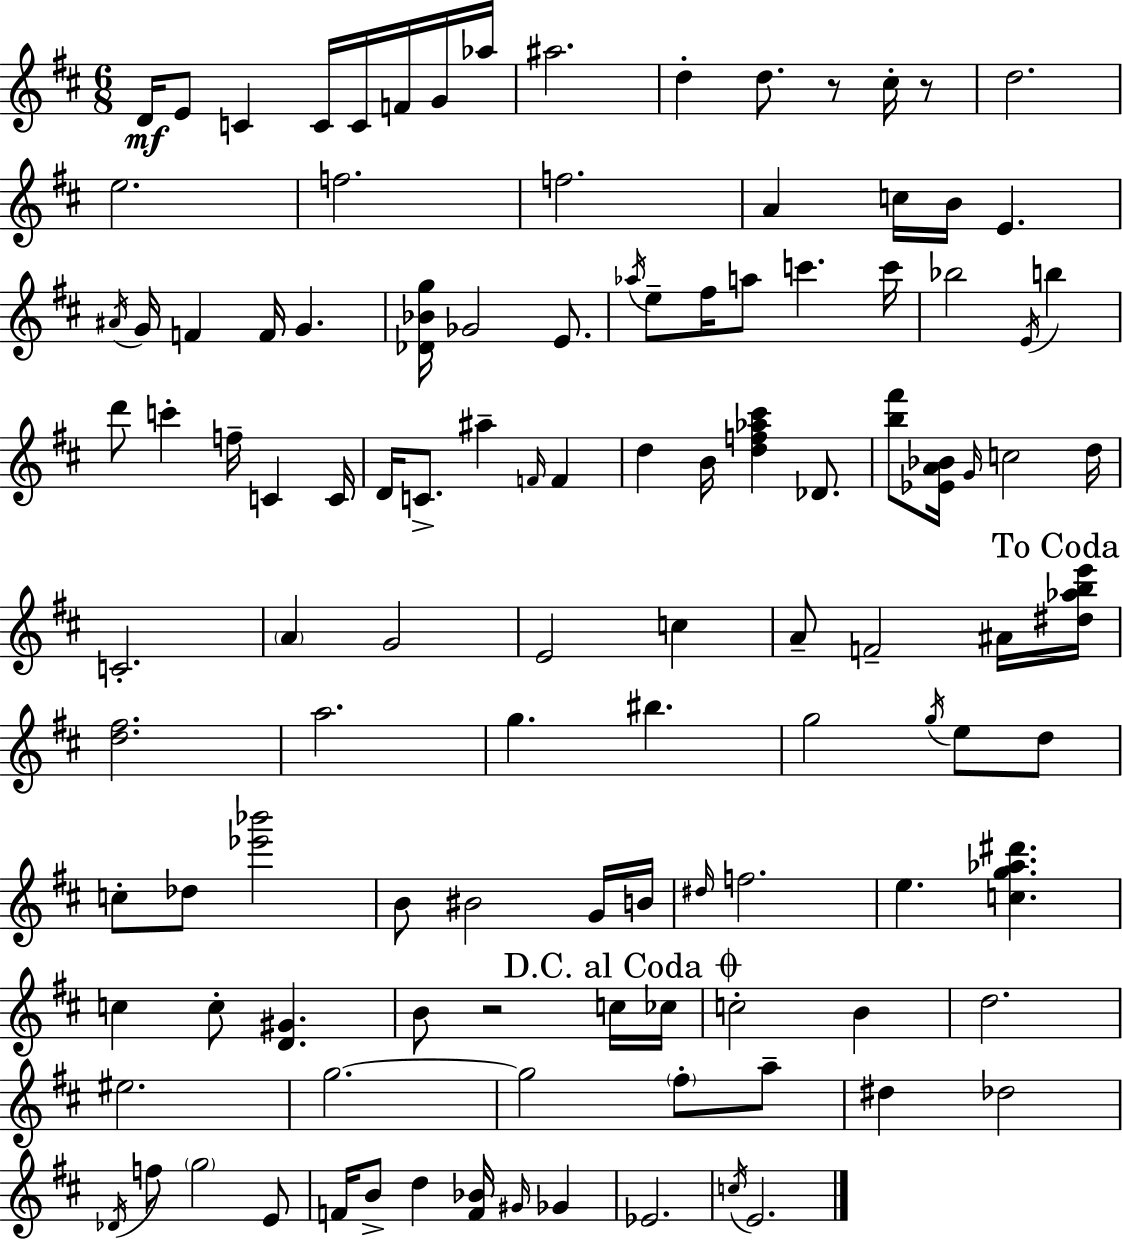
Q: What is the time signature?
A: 6/8